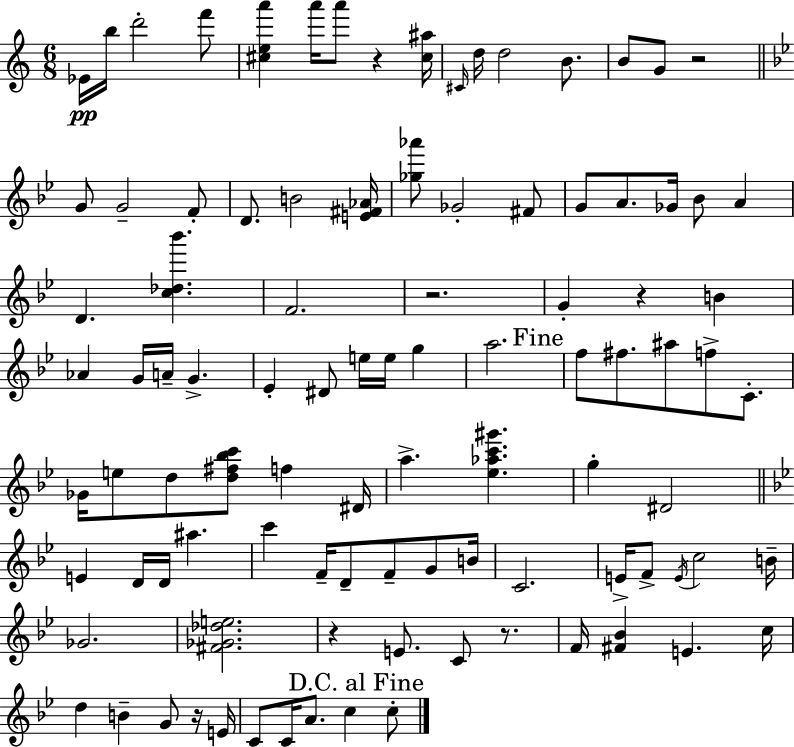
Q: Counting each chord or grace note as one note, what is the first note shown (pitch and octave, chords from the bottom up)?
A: Eb4